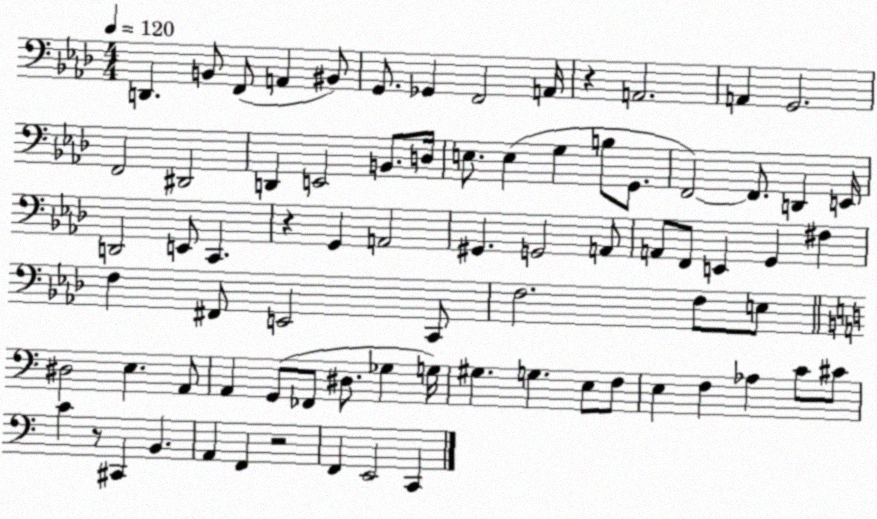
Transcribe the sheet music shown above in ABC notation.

X:1
T:
M:4/4
L:1/8
Q:1/4=120
K:Ab clef=bass
=D,,3 =B,, (F,, =A,,2 ^B,,) | G,,3/2 _G,,2 F,,4 =A,,/2 | z2 =A,,6 | =A,,2 G,,6 |
F,,4 ^D,,4 | =D,,2 =E,,4 =B,,3/2 =D,/2 | =E,3/2 (=E,2 G,2 =B, G,,3/2 | F,,4-) F,,3/2 =D,,2 =E,,/2 |
=D,,4 =E,, C,,3 | z2 G,,2 =A,,4 | ^G,,3 =G,,4 =A,, | =A,, F,, =E,,2 G,,2 ^F,2 |
F,2 ^F,, =E,,4 C,, | F,6 F, =E, ||
K:C clef=bass
^D,4 E,3 A,, | A,,2 (G,, _F,, ^D,3/2 _G,2 =G,/2) | ^G,3 =G,3 E, F, | E,2 F,2 _A,2 C ^C |
C2 z ^C,,2 B,,3 | A,,2 F,,2 z4 | F,,2 E,,4 C,,2 |]